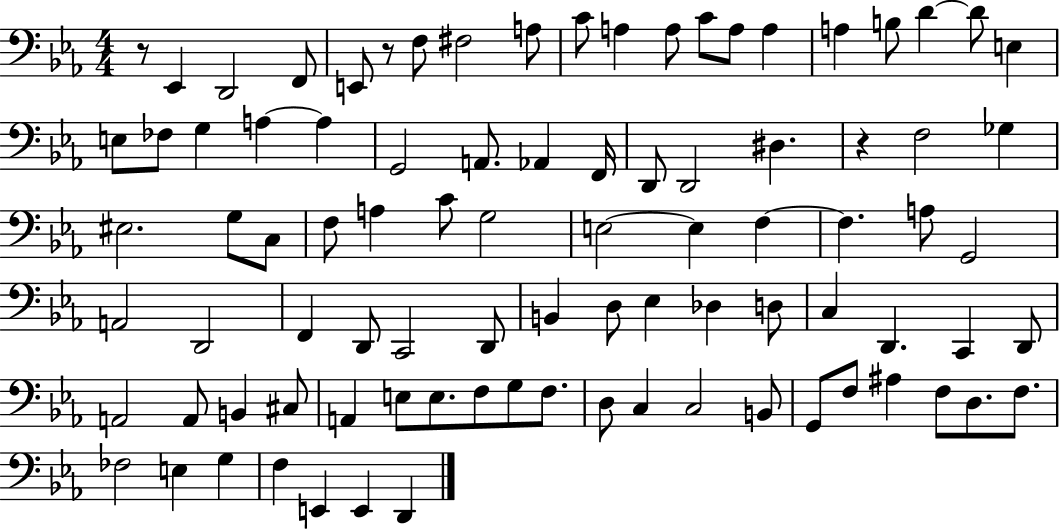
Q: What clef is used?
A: bass